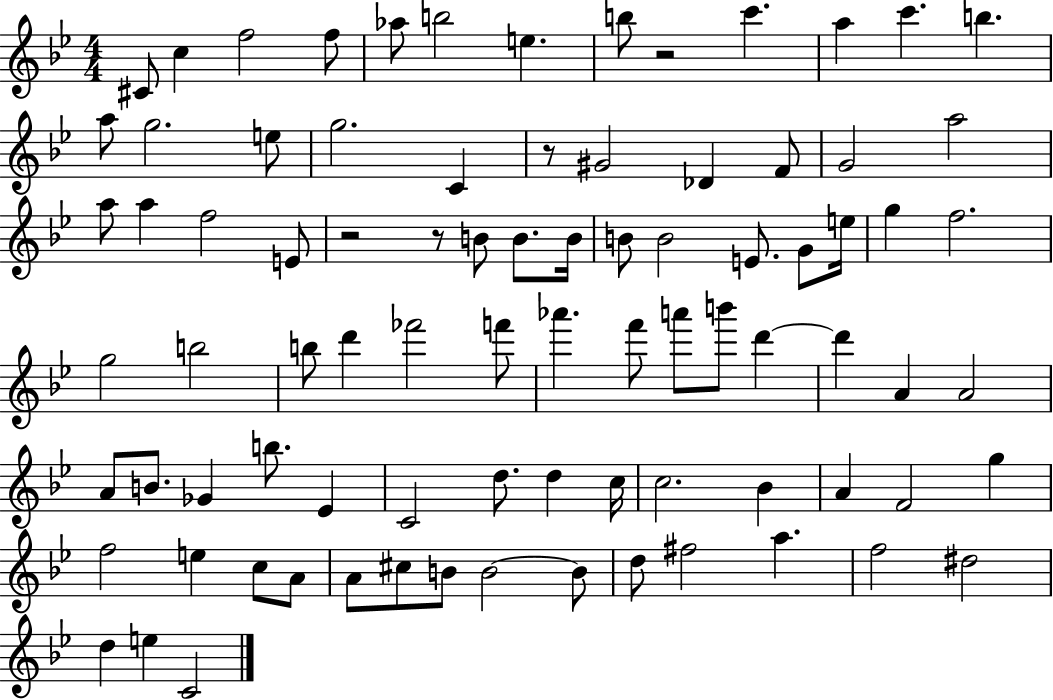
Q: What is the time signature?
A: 4/4